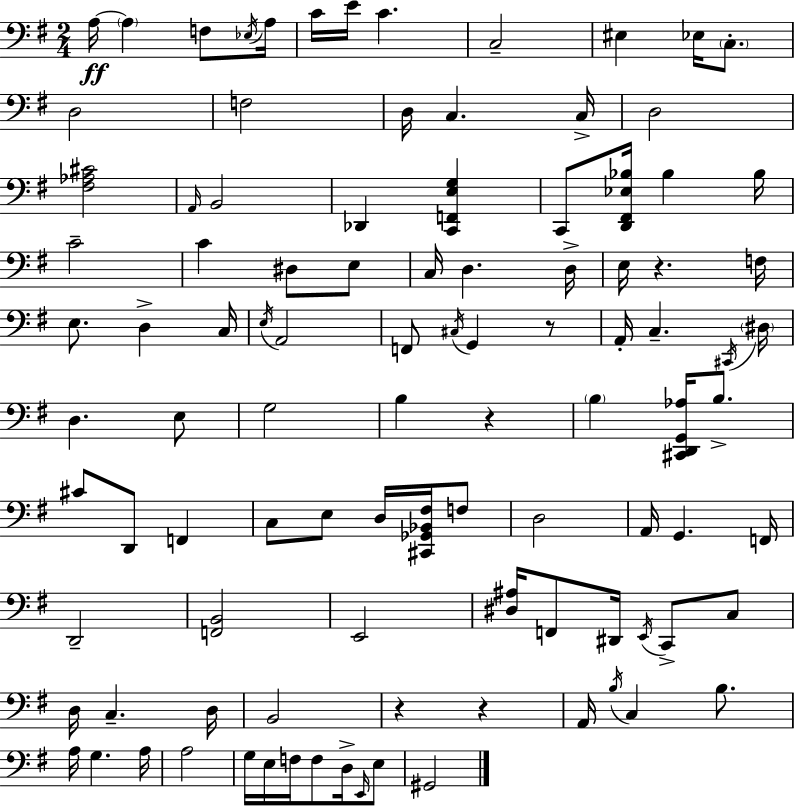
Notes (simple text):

A3/s A3/q F3/e {Eb3/s} A3/s C4/s E4/s C4/q. C3/h E#3/q Eb3/s C3/e. D3/h F3/h D3/s C3/q. C3/s D3/h [F#3,Ab3,C#4]/h {A2/s} B2/h Db2/q [C2,F2,E3,G3]/q C2/e [D2,F#2,Eb3,Bb3]/s Bb3/q Bb3/s C4/h C4/q D#3/e E3/e C3/s D3/q. D3/s E3/s R/q. F3/s E3/e. D3/q C3/s {E3/s} A2/h F2/e {C#3/s} G2/q R/e A2/s C3/q. {C#2/s} D#3/s D3/q. E3/e G3/h B3/q R/q B3/q [C#2,D2,G2,Ab3]/s B3/e. C#4/e D2/e F2/q C3/e E3/e D3/s [C#2,Gb2,Bb2,F#3]/s F3/e D3/h A2/s G2/q. F2/s D2/h [F2,B2]/h E2/h [D#3,A#3]/s F2/e D#2/s {E2/s} C2/e C3/e D3/s C3/q. D3/s B2/h R/q R/q A2/s {B3/s} C3/q B3/e. A3/s G3/q. A3/s A3/h G3/s E3/s F3/s F3/e D3/s {E2/s} E3/e G#2/h